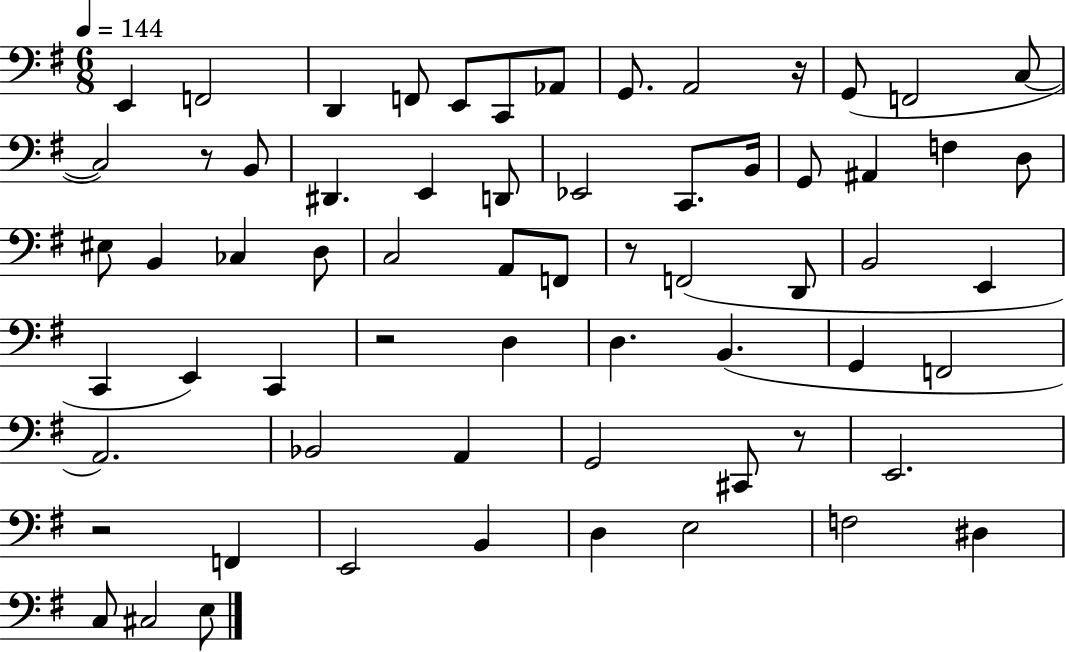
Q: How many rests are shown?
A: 6